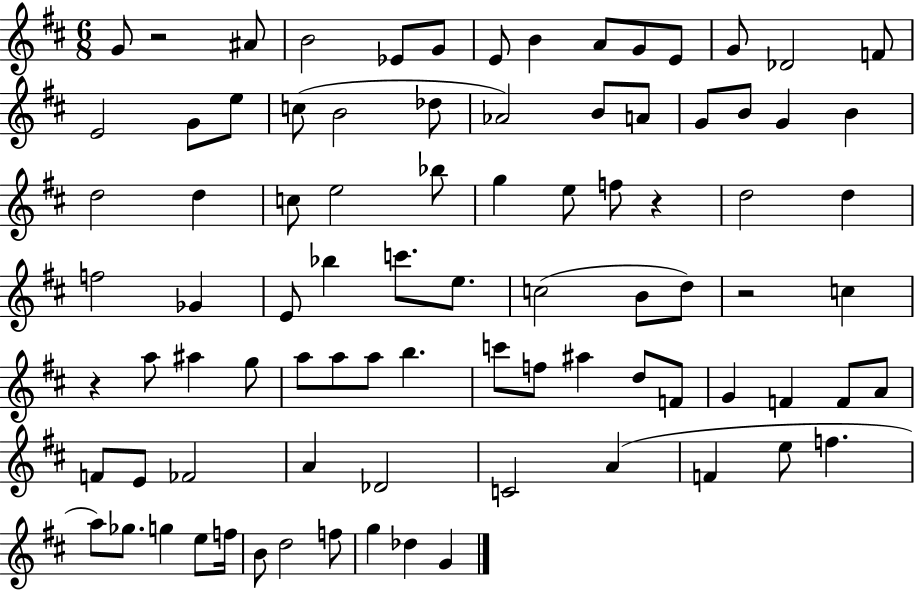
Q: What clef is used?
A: treble